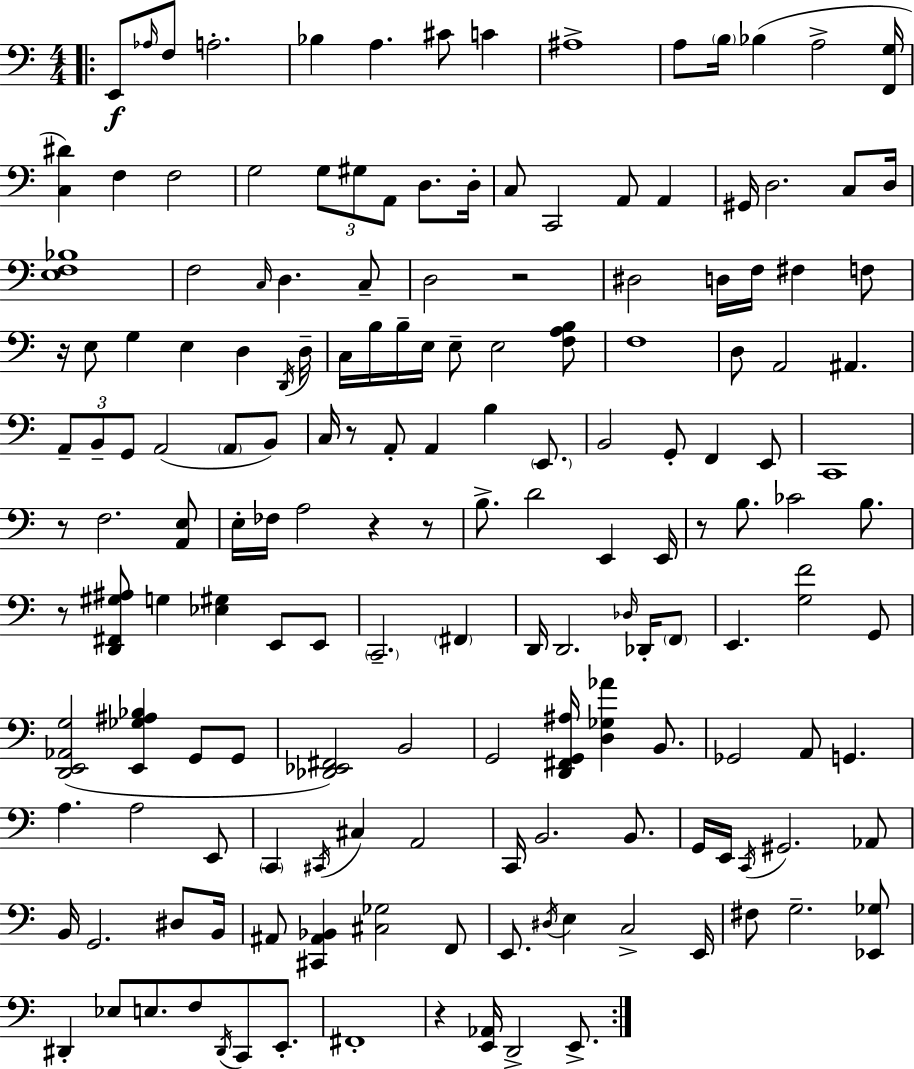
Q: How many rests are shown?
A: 9